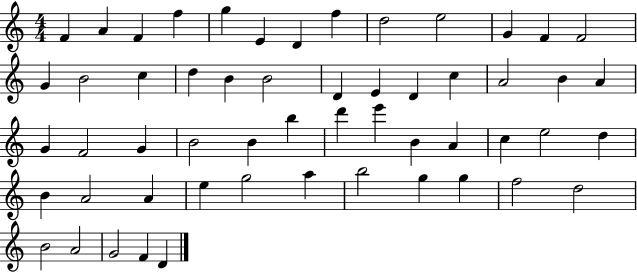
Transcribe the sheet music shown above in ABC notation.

X:1
T:
M:4/4
L:1/8
K:C
F2 A2 F2 f2 | g2 E2 D2 f2 | d4 e4 | G2 F2 F4 |
G2 B4 c2 | d2 B2 B4 | D2 E2 D2 c2 | A4 B2 A2 |
G2 F4 G2 | B4 B2 b2 | d'2 e'2 B2 A2 | c2 e4 d2 |
B2 A4 A2 | e2 g4 a2 | b4 g2 g2 | f4 d4 |
B4 A4 | G4 F2 D2 |]